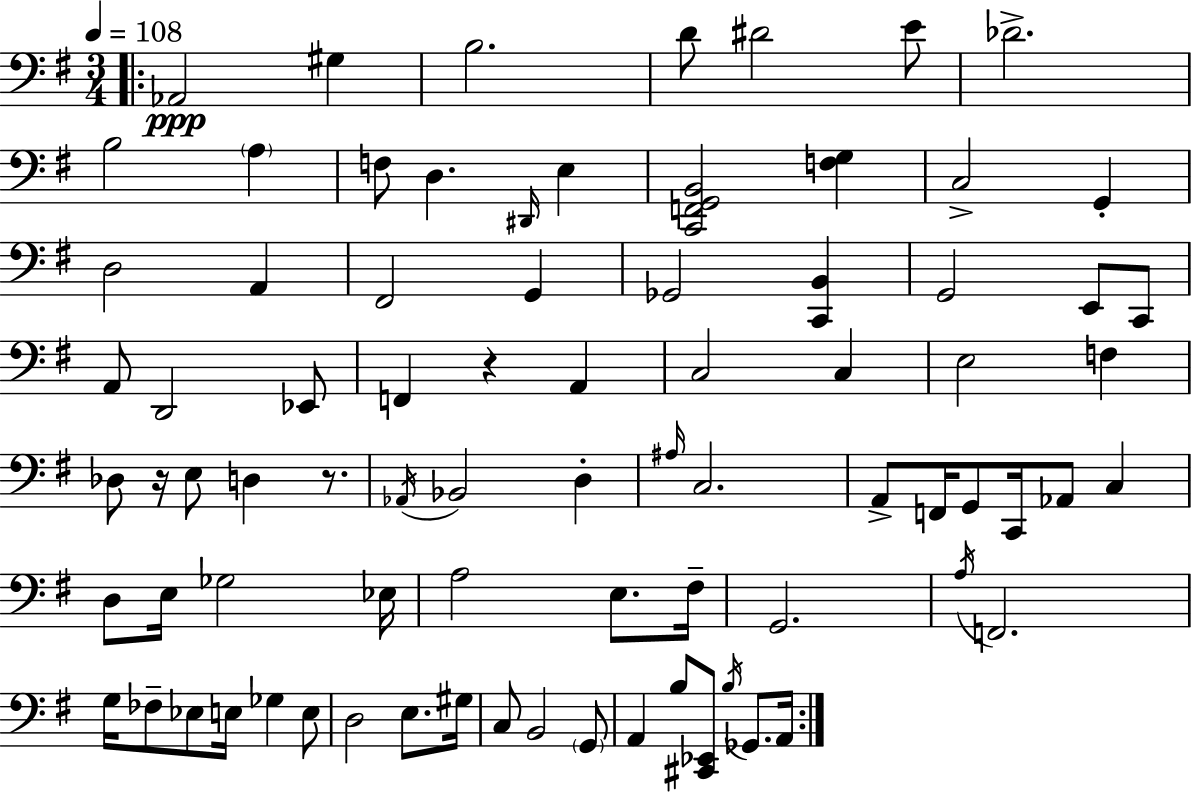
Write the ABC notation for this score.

X:1
T:
M:3/4
L:1/8
Q:1/4=108
K:G clef=bass
|: !ppp!_A,,4 ^G,2 | B,6 | D ^D4 E | !accent!_D6 |
B,4 A,2 | =F, D,3 {^D,,/2} E,2 | [C,,=F,,G,,B,,]4 [=F,G,]2 | !accent!C,4 .G,,2 |
D,4 A,,2 | F,,4 G,,2 | _G,,4 [C,,B,,]2 | G,,4 E,, C,, |
A,, D,,4 _E,, | =F,,2 z2 A,,2 | C,4 C,2 | E,4 =F,2 |
_D, z/2 E, =D,2 z3/2 | {/_A,,/2} _B,,4 .D,2 | {^A,/2} C,6 | !accent!A,, =F,,/2 G,, C,,/2 _A,, C,2 |
D, E,/2 _G,4 _E,/2 | A,4 E,3/2 !tenuto!F,/2 | G,,6 | {/A,/2} =F,,6 |
G,/2 !tenuto!_F, _E, =E,/2 _G,2 =E, | D,4 E,3/2 ^G,/2 | C, B,,4 G,, | A,,2 B, [^C,,_E,,] {/B,/2} _G,,3/2 A,,/2 :|